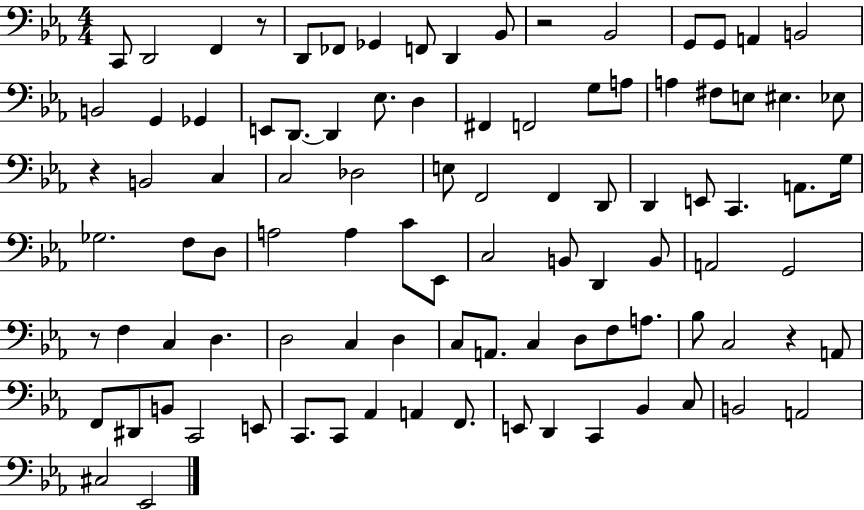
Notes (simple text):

C2/e D2/h F2/q R/e D2/e Fb2/e Gb2/q F2/e D2/q Bb2/e R/h Bb2/h G2/e G2/e A2/q B2/h B2/h G2/q Gb2/q E2/e D2/e. D2/q Eb3/e. D3/q F#2/q F2/h G3/e A3/e A3/q F#3/e E3/e E#3/q. Eb3/e R/q B2/h C3/q C3/h Db3/h E3/e F2/h F2/q D2/e D2/q E2/e C2/q. A2/e. G3/s Gb3/h. F3/e D3/e A3/h A3/q C4/e Eb2/e C3/h B2/e D2/q B2/e A2/h G2/h R/e F3/q C3/q D3/q. D3/h C3/q D3/q C3/e A2/e. C3/q D3/e F3/e A3/e. Bb3/e C3/h R/q A2/e F2/e D#2/e B2/e C2/h E2/e C2/e. C2/e Ab2/q A2/q F2/e. E2/e D2/q C2/q Bb2/q C3/e B2/h A2/h C#3/h Eb2/h